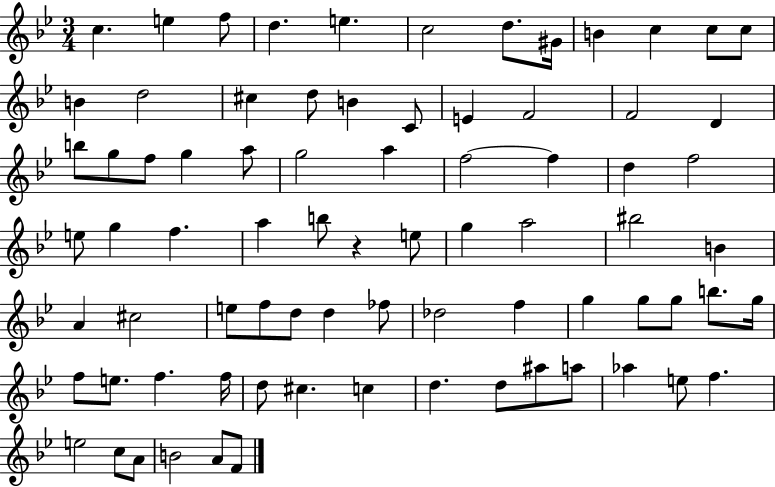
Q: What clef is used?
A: treble